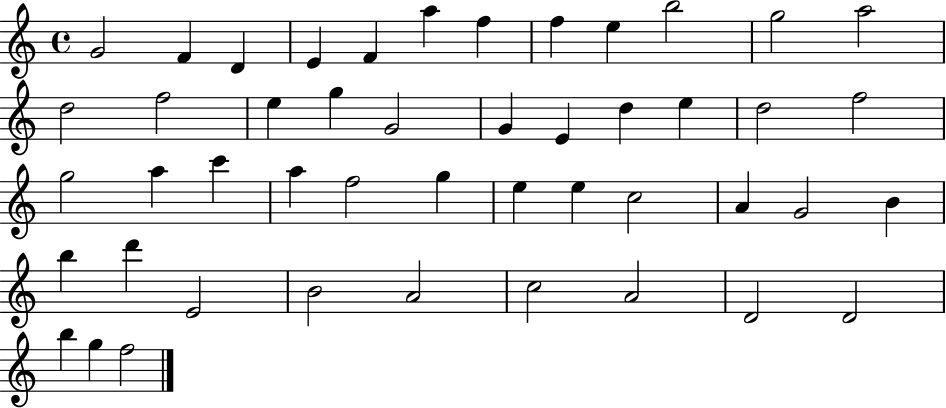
{
  \clef treble
  \time 4/4
  \defaultTimeSignature
  \key c \major
  g'2 f'4 d'4 | e'4 f'4 a''4 f''4 | f''4 e''4 b''2 | g''2 a''2 | \break d''2 f''2 | e''4 g''4 g'2 | g'4 e'4 d''4 e''4 | d''2 f''2 | \break g''2 a''4 c'''4 | a''4 f''2 g''4 | e''4 e''4 c''2 | a'4 g'2 b'4 | \break b''4 d'''4 e'2 | b'2 a'2 | c''2 a'2 | d'2 d'2 | \break b''4 g''4 f''2 | \bar "|."
}